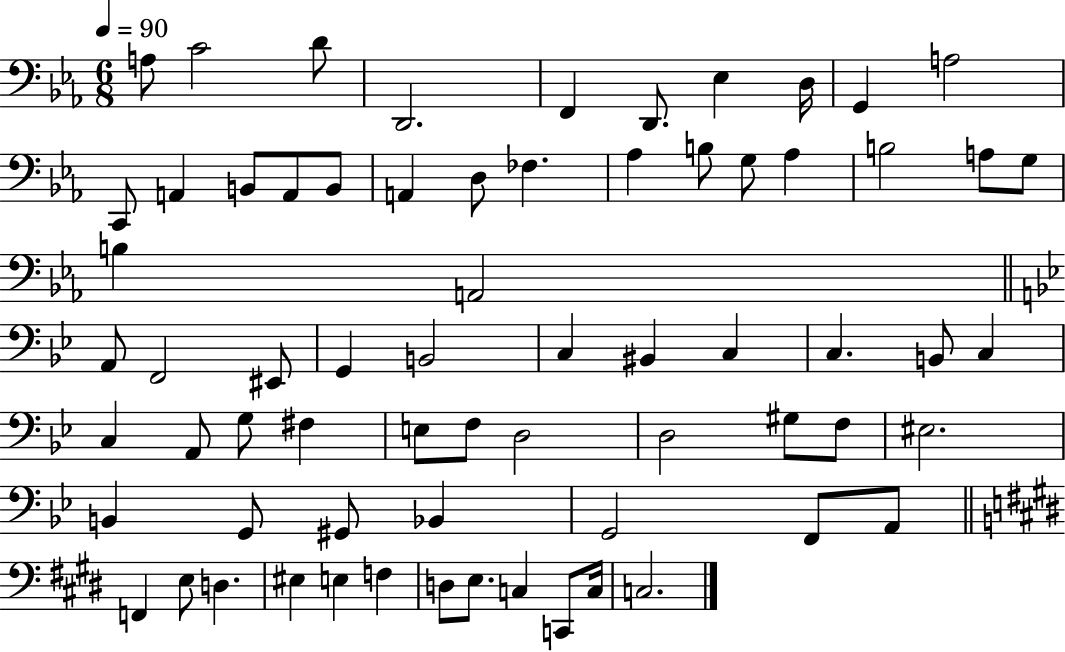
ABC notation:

X:1
T:
M:6/8
L:1/8
Q:1/4=90
K:Eb clef=bass
=A, C4 D | D,,6 | F,,2 D,,3/2 E,2 D,/2 | G,,2 =A,4 |
C,, =A,,2 =B,, =A,, =B,, | =A,,2 D, _F,3 | A,2 =B, G, A,2 | =B,4 =A, G, |
=B,2 =A,,4 ||
K:Bb clef=bass
A,, F,,4 ^E,, | G,,2 =B,,4 | C,2 ^B,,2 C,2 | C,3 =B,, C,2 |
C,2 A,, G, ^F,2 | =E, F, D,4 | D,4 ^G, F, | ^E,6 |
=B,,2 G,, ^G,, _B,,2 | G,,4 F,, A,, ||
K:E clef=bass
=F,,2 E, =D,3 | ^E,2 =E,2 =F,2 | =D, E,3/2 =C,2 =C,, =C,/2 | =C,6 |]